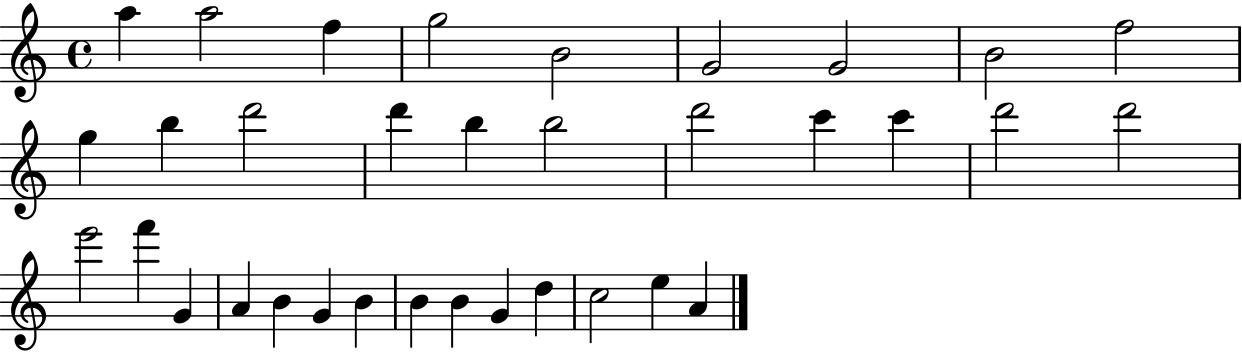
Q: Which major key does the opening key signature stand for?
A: C major